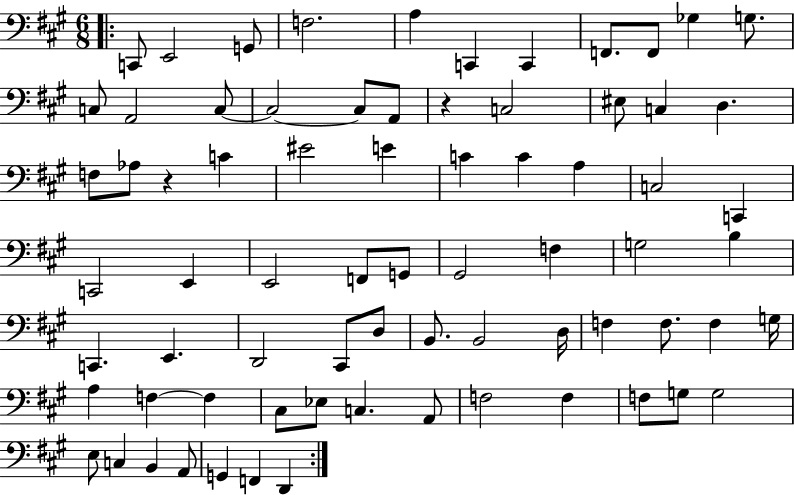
C2/e E2/h G2/e F3/h. A3/q C2/q C2/q F2/e. F2/e Gb3/q G3/e. C3/e A2/h C3/e C3/h C3/e A2/e R/q C3/h E#3/e C3/q D3/q. F3/e Ab3/e R/q C4/q E#4/h E4/q C4/q C4/q A3/q C3/h C2/q C2/h E2/q E2/h F2/e G2/e G#2/h F3/q G3/h B3/q C2/q. E2/q. D2/h C#2/e D3/e B2/e. B2/h D3/s F3/q F3/e. F3/q G3/s A3/q F3/q F3/q C#3/e Eb3/e C3/q. A2/e F3/h F3/q F3/e G3/e G3/h E3/e C3/q B2/q A2/e G2/q F2/q D2/q